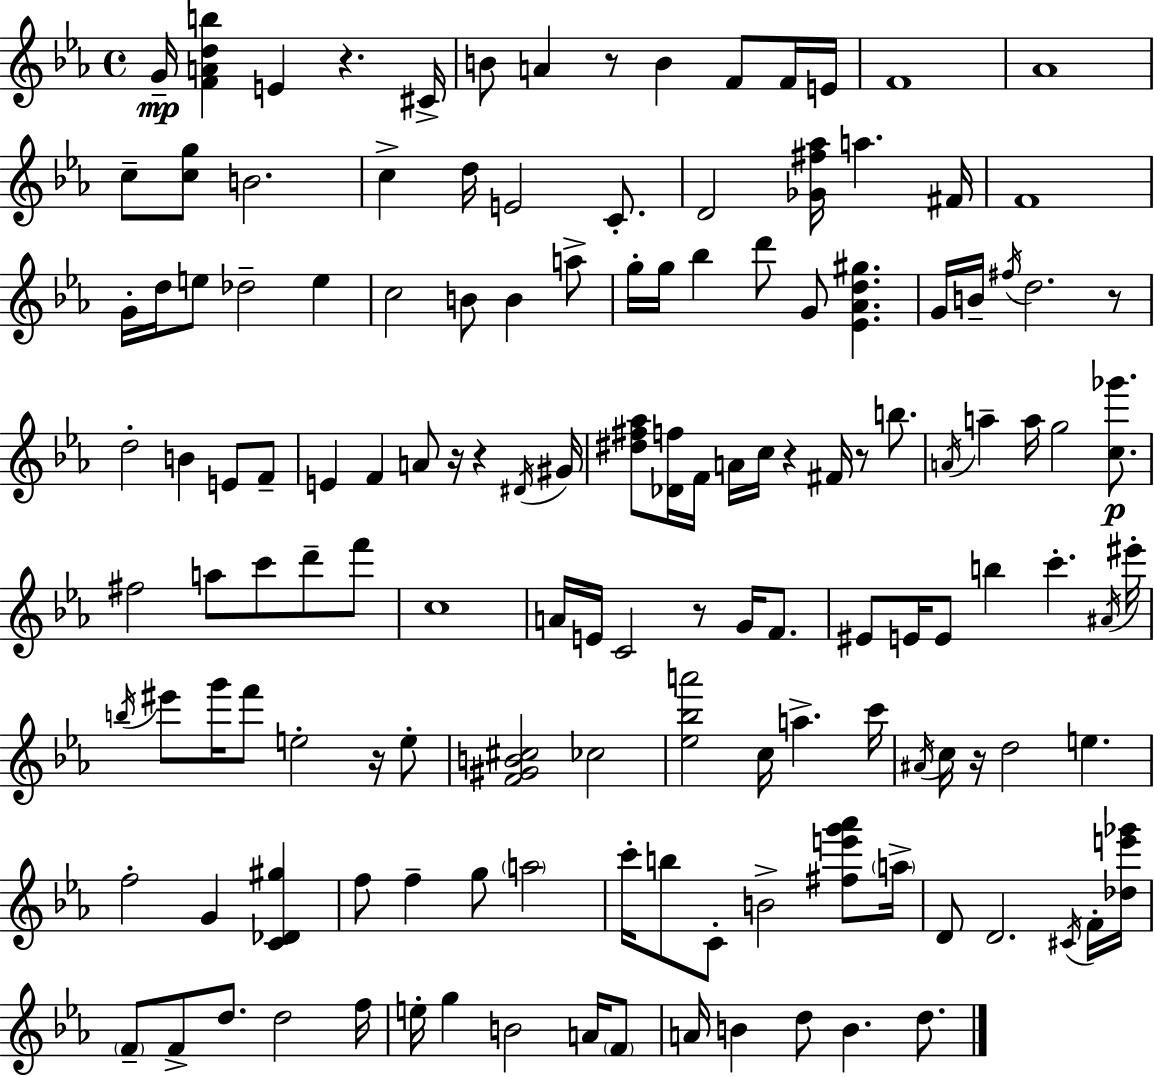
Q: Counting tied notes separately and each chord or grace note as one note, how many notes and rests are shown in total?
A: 141